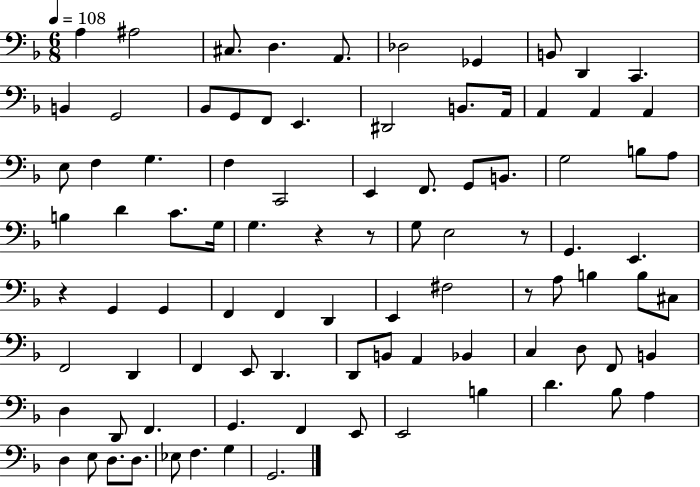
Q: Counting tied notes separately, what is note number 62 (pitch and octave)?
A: A2